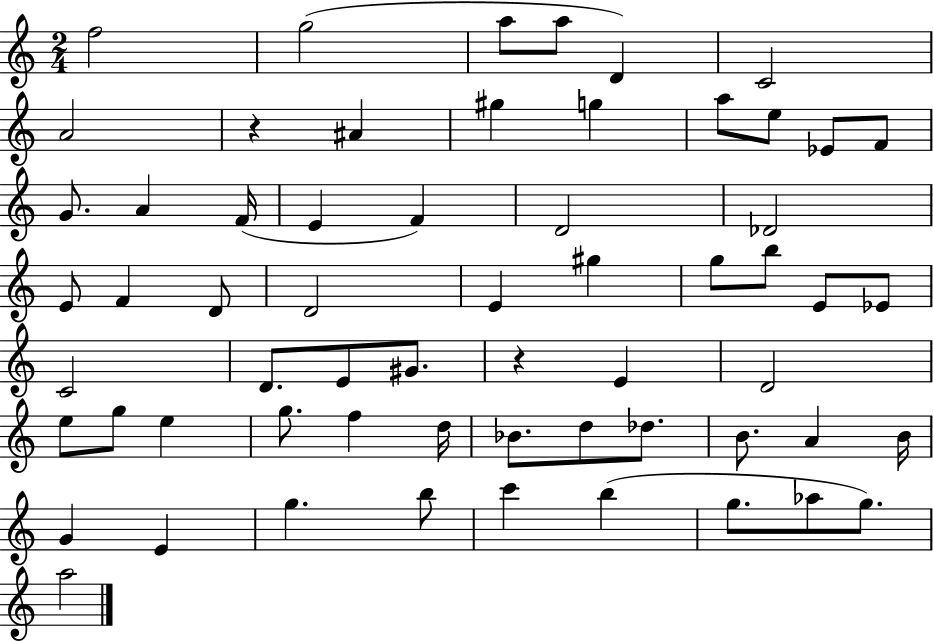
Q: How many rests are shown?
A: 2